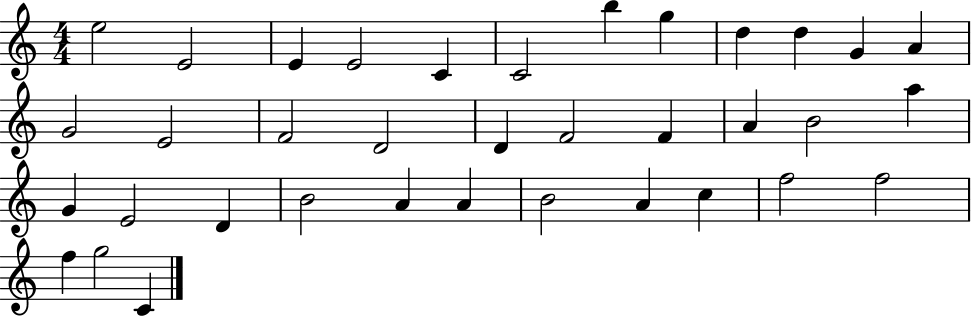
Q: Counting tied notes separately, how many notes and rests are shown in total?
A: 36